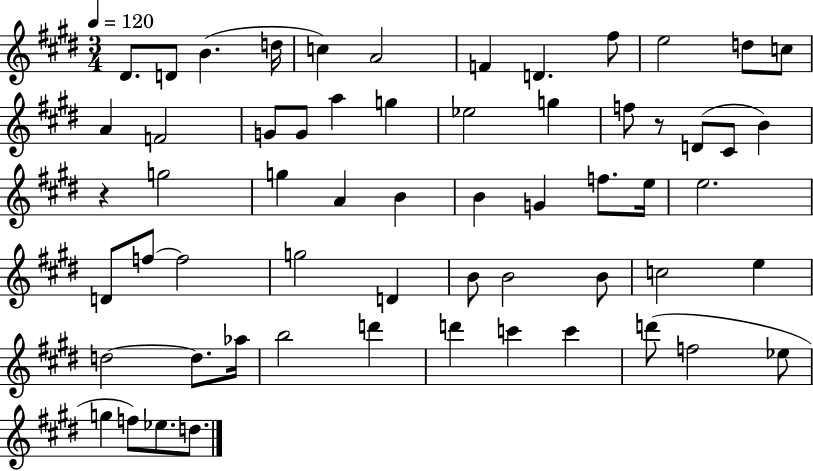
X:1
T:
M:3/4
L:1/8
Q:1/4=120
K:E
D3/2 =D (B3 =d/2 | =c2) A4 | =F2 =D3 ^f | e4 =d =c |
A2 =F4 | =G =G a2 =g2 | _e4 =g2 | =f z (=D C B2) |
z2 =g4 | =g2 A2 B2 | B2 =G2 =f3/2 e/2 | e6 |
=D =f- =f4 | =g4 =D2 | B B4 B | =c4 e2 |
=d4- =d3/2 _a/2 | b4 =d'2 | =d'2 =c'2 =c'2 | (=d' =f4 _e |
=g2 =f) _e3/2 =d3/2 |]